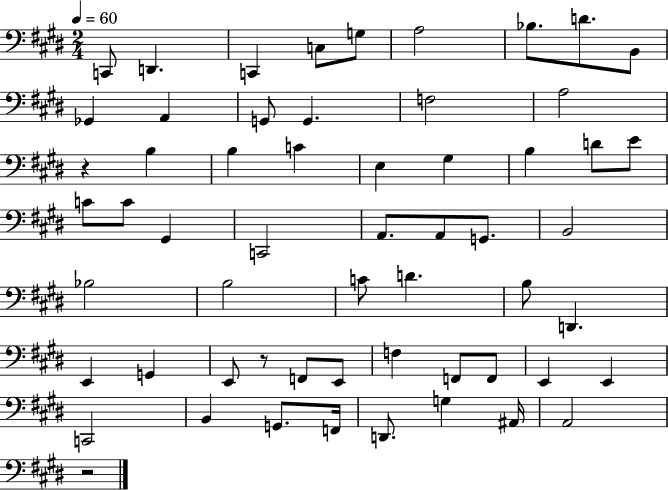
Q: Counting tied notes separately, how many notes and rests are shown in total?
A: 58